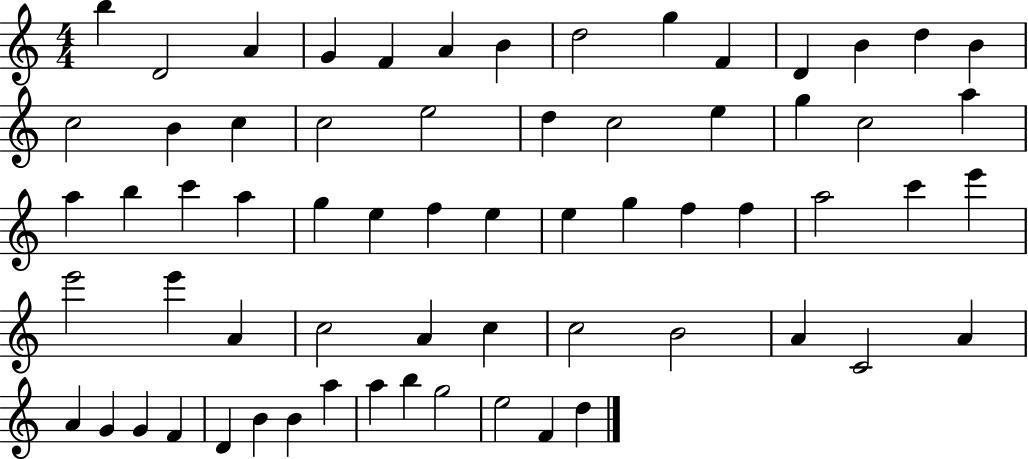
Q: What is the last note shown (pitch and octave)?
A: D5